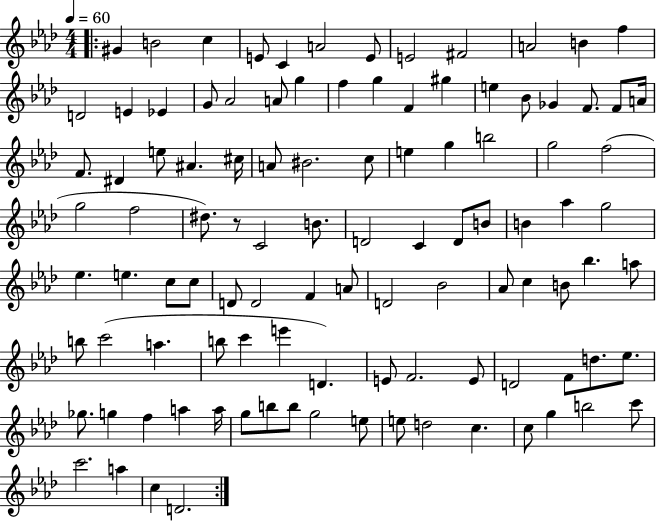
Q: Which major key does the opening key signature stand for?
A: Ab major